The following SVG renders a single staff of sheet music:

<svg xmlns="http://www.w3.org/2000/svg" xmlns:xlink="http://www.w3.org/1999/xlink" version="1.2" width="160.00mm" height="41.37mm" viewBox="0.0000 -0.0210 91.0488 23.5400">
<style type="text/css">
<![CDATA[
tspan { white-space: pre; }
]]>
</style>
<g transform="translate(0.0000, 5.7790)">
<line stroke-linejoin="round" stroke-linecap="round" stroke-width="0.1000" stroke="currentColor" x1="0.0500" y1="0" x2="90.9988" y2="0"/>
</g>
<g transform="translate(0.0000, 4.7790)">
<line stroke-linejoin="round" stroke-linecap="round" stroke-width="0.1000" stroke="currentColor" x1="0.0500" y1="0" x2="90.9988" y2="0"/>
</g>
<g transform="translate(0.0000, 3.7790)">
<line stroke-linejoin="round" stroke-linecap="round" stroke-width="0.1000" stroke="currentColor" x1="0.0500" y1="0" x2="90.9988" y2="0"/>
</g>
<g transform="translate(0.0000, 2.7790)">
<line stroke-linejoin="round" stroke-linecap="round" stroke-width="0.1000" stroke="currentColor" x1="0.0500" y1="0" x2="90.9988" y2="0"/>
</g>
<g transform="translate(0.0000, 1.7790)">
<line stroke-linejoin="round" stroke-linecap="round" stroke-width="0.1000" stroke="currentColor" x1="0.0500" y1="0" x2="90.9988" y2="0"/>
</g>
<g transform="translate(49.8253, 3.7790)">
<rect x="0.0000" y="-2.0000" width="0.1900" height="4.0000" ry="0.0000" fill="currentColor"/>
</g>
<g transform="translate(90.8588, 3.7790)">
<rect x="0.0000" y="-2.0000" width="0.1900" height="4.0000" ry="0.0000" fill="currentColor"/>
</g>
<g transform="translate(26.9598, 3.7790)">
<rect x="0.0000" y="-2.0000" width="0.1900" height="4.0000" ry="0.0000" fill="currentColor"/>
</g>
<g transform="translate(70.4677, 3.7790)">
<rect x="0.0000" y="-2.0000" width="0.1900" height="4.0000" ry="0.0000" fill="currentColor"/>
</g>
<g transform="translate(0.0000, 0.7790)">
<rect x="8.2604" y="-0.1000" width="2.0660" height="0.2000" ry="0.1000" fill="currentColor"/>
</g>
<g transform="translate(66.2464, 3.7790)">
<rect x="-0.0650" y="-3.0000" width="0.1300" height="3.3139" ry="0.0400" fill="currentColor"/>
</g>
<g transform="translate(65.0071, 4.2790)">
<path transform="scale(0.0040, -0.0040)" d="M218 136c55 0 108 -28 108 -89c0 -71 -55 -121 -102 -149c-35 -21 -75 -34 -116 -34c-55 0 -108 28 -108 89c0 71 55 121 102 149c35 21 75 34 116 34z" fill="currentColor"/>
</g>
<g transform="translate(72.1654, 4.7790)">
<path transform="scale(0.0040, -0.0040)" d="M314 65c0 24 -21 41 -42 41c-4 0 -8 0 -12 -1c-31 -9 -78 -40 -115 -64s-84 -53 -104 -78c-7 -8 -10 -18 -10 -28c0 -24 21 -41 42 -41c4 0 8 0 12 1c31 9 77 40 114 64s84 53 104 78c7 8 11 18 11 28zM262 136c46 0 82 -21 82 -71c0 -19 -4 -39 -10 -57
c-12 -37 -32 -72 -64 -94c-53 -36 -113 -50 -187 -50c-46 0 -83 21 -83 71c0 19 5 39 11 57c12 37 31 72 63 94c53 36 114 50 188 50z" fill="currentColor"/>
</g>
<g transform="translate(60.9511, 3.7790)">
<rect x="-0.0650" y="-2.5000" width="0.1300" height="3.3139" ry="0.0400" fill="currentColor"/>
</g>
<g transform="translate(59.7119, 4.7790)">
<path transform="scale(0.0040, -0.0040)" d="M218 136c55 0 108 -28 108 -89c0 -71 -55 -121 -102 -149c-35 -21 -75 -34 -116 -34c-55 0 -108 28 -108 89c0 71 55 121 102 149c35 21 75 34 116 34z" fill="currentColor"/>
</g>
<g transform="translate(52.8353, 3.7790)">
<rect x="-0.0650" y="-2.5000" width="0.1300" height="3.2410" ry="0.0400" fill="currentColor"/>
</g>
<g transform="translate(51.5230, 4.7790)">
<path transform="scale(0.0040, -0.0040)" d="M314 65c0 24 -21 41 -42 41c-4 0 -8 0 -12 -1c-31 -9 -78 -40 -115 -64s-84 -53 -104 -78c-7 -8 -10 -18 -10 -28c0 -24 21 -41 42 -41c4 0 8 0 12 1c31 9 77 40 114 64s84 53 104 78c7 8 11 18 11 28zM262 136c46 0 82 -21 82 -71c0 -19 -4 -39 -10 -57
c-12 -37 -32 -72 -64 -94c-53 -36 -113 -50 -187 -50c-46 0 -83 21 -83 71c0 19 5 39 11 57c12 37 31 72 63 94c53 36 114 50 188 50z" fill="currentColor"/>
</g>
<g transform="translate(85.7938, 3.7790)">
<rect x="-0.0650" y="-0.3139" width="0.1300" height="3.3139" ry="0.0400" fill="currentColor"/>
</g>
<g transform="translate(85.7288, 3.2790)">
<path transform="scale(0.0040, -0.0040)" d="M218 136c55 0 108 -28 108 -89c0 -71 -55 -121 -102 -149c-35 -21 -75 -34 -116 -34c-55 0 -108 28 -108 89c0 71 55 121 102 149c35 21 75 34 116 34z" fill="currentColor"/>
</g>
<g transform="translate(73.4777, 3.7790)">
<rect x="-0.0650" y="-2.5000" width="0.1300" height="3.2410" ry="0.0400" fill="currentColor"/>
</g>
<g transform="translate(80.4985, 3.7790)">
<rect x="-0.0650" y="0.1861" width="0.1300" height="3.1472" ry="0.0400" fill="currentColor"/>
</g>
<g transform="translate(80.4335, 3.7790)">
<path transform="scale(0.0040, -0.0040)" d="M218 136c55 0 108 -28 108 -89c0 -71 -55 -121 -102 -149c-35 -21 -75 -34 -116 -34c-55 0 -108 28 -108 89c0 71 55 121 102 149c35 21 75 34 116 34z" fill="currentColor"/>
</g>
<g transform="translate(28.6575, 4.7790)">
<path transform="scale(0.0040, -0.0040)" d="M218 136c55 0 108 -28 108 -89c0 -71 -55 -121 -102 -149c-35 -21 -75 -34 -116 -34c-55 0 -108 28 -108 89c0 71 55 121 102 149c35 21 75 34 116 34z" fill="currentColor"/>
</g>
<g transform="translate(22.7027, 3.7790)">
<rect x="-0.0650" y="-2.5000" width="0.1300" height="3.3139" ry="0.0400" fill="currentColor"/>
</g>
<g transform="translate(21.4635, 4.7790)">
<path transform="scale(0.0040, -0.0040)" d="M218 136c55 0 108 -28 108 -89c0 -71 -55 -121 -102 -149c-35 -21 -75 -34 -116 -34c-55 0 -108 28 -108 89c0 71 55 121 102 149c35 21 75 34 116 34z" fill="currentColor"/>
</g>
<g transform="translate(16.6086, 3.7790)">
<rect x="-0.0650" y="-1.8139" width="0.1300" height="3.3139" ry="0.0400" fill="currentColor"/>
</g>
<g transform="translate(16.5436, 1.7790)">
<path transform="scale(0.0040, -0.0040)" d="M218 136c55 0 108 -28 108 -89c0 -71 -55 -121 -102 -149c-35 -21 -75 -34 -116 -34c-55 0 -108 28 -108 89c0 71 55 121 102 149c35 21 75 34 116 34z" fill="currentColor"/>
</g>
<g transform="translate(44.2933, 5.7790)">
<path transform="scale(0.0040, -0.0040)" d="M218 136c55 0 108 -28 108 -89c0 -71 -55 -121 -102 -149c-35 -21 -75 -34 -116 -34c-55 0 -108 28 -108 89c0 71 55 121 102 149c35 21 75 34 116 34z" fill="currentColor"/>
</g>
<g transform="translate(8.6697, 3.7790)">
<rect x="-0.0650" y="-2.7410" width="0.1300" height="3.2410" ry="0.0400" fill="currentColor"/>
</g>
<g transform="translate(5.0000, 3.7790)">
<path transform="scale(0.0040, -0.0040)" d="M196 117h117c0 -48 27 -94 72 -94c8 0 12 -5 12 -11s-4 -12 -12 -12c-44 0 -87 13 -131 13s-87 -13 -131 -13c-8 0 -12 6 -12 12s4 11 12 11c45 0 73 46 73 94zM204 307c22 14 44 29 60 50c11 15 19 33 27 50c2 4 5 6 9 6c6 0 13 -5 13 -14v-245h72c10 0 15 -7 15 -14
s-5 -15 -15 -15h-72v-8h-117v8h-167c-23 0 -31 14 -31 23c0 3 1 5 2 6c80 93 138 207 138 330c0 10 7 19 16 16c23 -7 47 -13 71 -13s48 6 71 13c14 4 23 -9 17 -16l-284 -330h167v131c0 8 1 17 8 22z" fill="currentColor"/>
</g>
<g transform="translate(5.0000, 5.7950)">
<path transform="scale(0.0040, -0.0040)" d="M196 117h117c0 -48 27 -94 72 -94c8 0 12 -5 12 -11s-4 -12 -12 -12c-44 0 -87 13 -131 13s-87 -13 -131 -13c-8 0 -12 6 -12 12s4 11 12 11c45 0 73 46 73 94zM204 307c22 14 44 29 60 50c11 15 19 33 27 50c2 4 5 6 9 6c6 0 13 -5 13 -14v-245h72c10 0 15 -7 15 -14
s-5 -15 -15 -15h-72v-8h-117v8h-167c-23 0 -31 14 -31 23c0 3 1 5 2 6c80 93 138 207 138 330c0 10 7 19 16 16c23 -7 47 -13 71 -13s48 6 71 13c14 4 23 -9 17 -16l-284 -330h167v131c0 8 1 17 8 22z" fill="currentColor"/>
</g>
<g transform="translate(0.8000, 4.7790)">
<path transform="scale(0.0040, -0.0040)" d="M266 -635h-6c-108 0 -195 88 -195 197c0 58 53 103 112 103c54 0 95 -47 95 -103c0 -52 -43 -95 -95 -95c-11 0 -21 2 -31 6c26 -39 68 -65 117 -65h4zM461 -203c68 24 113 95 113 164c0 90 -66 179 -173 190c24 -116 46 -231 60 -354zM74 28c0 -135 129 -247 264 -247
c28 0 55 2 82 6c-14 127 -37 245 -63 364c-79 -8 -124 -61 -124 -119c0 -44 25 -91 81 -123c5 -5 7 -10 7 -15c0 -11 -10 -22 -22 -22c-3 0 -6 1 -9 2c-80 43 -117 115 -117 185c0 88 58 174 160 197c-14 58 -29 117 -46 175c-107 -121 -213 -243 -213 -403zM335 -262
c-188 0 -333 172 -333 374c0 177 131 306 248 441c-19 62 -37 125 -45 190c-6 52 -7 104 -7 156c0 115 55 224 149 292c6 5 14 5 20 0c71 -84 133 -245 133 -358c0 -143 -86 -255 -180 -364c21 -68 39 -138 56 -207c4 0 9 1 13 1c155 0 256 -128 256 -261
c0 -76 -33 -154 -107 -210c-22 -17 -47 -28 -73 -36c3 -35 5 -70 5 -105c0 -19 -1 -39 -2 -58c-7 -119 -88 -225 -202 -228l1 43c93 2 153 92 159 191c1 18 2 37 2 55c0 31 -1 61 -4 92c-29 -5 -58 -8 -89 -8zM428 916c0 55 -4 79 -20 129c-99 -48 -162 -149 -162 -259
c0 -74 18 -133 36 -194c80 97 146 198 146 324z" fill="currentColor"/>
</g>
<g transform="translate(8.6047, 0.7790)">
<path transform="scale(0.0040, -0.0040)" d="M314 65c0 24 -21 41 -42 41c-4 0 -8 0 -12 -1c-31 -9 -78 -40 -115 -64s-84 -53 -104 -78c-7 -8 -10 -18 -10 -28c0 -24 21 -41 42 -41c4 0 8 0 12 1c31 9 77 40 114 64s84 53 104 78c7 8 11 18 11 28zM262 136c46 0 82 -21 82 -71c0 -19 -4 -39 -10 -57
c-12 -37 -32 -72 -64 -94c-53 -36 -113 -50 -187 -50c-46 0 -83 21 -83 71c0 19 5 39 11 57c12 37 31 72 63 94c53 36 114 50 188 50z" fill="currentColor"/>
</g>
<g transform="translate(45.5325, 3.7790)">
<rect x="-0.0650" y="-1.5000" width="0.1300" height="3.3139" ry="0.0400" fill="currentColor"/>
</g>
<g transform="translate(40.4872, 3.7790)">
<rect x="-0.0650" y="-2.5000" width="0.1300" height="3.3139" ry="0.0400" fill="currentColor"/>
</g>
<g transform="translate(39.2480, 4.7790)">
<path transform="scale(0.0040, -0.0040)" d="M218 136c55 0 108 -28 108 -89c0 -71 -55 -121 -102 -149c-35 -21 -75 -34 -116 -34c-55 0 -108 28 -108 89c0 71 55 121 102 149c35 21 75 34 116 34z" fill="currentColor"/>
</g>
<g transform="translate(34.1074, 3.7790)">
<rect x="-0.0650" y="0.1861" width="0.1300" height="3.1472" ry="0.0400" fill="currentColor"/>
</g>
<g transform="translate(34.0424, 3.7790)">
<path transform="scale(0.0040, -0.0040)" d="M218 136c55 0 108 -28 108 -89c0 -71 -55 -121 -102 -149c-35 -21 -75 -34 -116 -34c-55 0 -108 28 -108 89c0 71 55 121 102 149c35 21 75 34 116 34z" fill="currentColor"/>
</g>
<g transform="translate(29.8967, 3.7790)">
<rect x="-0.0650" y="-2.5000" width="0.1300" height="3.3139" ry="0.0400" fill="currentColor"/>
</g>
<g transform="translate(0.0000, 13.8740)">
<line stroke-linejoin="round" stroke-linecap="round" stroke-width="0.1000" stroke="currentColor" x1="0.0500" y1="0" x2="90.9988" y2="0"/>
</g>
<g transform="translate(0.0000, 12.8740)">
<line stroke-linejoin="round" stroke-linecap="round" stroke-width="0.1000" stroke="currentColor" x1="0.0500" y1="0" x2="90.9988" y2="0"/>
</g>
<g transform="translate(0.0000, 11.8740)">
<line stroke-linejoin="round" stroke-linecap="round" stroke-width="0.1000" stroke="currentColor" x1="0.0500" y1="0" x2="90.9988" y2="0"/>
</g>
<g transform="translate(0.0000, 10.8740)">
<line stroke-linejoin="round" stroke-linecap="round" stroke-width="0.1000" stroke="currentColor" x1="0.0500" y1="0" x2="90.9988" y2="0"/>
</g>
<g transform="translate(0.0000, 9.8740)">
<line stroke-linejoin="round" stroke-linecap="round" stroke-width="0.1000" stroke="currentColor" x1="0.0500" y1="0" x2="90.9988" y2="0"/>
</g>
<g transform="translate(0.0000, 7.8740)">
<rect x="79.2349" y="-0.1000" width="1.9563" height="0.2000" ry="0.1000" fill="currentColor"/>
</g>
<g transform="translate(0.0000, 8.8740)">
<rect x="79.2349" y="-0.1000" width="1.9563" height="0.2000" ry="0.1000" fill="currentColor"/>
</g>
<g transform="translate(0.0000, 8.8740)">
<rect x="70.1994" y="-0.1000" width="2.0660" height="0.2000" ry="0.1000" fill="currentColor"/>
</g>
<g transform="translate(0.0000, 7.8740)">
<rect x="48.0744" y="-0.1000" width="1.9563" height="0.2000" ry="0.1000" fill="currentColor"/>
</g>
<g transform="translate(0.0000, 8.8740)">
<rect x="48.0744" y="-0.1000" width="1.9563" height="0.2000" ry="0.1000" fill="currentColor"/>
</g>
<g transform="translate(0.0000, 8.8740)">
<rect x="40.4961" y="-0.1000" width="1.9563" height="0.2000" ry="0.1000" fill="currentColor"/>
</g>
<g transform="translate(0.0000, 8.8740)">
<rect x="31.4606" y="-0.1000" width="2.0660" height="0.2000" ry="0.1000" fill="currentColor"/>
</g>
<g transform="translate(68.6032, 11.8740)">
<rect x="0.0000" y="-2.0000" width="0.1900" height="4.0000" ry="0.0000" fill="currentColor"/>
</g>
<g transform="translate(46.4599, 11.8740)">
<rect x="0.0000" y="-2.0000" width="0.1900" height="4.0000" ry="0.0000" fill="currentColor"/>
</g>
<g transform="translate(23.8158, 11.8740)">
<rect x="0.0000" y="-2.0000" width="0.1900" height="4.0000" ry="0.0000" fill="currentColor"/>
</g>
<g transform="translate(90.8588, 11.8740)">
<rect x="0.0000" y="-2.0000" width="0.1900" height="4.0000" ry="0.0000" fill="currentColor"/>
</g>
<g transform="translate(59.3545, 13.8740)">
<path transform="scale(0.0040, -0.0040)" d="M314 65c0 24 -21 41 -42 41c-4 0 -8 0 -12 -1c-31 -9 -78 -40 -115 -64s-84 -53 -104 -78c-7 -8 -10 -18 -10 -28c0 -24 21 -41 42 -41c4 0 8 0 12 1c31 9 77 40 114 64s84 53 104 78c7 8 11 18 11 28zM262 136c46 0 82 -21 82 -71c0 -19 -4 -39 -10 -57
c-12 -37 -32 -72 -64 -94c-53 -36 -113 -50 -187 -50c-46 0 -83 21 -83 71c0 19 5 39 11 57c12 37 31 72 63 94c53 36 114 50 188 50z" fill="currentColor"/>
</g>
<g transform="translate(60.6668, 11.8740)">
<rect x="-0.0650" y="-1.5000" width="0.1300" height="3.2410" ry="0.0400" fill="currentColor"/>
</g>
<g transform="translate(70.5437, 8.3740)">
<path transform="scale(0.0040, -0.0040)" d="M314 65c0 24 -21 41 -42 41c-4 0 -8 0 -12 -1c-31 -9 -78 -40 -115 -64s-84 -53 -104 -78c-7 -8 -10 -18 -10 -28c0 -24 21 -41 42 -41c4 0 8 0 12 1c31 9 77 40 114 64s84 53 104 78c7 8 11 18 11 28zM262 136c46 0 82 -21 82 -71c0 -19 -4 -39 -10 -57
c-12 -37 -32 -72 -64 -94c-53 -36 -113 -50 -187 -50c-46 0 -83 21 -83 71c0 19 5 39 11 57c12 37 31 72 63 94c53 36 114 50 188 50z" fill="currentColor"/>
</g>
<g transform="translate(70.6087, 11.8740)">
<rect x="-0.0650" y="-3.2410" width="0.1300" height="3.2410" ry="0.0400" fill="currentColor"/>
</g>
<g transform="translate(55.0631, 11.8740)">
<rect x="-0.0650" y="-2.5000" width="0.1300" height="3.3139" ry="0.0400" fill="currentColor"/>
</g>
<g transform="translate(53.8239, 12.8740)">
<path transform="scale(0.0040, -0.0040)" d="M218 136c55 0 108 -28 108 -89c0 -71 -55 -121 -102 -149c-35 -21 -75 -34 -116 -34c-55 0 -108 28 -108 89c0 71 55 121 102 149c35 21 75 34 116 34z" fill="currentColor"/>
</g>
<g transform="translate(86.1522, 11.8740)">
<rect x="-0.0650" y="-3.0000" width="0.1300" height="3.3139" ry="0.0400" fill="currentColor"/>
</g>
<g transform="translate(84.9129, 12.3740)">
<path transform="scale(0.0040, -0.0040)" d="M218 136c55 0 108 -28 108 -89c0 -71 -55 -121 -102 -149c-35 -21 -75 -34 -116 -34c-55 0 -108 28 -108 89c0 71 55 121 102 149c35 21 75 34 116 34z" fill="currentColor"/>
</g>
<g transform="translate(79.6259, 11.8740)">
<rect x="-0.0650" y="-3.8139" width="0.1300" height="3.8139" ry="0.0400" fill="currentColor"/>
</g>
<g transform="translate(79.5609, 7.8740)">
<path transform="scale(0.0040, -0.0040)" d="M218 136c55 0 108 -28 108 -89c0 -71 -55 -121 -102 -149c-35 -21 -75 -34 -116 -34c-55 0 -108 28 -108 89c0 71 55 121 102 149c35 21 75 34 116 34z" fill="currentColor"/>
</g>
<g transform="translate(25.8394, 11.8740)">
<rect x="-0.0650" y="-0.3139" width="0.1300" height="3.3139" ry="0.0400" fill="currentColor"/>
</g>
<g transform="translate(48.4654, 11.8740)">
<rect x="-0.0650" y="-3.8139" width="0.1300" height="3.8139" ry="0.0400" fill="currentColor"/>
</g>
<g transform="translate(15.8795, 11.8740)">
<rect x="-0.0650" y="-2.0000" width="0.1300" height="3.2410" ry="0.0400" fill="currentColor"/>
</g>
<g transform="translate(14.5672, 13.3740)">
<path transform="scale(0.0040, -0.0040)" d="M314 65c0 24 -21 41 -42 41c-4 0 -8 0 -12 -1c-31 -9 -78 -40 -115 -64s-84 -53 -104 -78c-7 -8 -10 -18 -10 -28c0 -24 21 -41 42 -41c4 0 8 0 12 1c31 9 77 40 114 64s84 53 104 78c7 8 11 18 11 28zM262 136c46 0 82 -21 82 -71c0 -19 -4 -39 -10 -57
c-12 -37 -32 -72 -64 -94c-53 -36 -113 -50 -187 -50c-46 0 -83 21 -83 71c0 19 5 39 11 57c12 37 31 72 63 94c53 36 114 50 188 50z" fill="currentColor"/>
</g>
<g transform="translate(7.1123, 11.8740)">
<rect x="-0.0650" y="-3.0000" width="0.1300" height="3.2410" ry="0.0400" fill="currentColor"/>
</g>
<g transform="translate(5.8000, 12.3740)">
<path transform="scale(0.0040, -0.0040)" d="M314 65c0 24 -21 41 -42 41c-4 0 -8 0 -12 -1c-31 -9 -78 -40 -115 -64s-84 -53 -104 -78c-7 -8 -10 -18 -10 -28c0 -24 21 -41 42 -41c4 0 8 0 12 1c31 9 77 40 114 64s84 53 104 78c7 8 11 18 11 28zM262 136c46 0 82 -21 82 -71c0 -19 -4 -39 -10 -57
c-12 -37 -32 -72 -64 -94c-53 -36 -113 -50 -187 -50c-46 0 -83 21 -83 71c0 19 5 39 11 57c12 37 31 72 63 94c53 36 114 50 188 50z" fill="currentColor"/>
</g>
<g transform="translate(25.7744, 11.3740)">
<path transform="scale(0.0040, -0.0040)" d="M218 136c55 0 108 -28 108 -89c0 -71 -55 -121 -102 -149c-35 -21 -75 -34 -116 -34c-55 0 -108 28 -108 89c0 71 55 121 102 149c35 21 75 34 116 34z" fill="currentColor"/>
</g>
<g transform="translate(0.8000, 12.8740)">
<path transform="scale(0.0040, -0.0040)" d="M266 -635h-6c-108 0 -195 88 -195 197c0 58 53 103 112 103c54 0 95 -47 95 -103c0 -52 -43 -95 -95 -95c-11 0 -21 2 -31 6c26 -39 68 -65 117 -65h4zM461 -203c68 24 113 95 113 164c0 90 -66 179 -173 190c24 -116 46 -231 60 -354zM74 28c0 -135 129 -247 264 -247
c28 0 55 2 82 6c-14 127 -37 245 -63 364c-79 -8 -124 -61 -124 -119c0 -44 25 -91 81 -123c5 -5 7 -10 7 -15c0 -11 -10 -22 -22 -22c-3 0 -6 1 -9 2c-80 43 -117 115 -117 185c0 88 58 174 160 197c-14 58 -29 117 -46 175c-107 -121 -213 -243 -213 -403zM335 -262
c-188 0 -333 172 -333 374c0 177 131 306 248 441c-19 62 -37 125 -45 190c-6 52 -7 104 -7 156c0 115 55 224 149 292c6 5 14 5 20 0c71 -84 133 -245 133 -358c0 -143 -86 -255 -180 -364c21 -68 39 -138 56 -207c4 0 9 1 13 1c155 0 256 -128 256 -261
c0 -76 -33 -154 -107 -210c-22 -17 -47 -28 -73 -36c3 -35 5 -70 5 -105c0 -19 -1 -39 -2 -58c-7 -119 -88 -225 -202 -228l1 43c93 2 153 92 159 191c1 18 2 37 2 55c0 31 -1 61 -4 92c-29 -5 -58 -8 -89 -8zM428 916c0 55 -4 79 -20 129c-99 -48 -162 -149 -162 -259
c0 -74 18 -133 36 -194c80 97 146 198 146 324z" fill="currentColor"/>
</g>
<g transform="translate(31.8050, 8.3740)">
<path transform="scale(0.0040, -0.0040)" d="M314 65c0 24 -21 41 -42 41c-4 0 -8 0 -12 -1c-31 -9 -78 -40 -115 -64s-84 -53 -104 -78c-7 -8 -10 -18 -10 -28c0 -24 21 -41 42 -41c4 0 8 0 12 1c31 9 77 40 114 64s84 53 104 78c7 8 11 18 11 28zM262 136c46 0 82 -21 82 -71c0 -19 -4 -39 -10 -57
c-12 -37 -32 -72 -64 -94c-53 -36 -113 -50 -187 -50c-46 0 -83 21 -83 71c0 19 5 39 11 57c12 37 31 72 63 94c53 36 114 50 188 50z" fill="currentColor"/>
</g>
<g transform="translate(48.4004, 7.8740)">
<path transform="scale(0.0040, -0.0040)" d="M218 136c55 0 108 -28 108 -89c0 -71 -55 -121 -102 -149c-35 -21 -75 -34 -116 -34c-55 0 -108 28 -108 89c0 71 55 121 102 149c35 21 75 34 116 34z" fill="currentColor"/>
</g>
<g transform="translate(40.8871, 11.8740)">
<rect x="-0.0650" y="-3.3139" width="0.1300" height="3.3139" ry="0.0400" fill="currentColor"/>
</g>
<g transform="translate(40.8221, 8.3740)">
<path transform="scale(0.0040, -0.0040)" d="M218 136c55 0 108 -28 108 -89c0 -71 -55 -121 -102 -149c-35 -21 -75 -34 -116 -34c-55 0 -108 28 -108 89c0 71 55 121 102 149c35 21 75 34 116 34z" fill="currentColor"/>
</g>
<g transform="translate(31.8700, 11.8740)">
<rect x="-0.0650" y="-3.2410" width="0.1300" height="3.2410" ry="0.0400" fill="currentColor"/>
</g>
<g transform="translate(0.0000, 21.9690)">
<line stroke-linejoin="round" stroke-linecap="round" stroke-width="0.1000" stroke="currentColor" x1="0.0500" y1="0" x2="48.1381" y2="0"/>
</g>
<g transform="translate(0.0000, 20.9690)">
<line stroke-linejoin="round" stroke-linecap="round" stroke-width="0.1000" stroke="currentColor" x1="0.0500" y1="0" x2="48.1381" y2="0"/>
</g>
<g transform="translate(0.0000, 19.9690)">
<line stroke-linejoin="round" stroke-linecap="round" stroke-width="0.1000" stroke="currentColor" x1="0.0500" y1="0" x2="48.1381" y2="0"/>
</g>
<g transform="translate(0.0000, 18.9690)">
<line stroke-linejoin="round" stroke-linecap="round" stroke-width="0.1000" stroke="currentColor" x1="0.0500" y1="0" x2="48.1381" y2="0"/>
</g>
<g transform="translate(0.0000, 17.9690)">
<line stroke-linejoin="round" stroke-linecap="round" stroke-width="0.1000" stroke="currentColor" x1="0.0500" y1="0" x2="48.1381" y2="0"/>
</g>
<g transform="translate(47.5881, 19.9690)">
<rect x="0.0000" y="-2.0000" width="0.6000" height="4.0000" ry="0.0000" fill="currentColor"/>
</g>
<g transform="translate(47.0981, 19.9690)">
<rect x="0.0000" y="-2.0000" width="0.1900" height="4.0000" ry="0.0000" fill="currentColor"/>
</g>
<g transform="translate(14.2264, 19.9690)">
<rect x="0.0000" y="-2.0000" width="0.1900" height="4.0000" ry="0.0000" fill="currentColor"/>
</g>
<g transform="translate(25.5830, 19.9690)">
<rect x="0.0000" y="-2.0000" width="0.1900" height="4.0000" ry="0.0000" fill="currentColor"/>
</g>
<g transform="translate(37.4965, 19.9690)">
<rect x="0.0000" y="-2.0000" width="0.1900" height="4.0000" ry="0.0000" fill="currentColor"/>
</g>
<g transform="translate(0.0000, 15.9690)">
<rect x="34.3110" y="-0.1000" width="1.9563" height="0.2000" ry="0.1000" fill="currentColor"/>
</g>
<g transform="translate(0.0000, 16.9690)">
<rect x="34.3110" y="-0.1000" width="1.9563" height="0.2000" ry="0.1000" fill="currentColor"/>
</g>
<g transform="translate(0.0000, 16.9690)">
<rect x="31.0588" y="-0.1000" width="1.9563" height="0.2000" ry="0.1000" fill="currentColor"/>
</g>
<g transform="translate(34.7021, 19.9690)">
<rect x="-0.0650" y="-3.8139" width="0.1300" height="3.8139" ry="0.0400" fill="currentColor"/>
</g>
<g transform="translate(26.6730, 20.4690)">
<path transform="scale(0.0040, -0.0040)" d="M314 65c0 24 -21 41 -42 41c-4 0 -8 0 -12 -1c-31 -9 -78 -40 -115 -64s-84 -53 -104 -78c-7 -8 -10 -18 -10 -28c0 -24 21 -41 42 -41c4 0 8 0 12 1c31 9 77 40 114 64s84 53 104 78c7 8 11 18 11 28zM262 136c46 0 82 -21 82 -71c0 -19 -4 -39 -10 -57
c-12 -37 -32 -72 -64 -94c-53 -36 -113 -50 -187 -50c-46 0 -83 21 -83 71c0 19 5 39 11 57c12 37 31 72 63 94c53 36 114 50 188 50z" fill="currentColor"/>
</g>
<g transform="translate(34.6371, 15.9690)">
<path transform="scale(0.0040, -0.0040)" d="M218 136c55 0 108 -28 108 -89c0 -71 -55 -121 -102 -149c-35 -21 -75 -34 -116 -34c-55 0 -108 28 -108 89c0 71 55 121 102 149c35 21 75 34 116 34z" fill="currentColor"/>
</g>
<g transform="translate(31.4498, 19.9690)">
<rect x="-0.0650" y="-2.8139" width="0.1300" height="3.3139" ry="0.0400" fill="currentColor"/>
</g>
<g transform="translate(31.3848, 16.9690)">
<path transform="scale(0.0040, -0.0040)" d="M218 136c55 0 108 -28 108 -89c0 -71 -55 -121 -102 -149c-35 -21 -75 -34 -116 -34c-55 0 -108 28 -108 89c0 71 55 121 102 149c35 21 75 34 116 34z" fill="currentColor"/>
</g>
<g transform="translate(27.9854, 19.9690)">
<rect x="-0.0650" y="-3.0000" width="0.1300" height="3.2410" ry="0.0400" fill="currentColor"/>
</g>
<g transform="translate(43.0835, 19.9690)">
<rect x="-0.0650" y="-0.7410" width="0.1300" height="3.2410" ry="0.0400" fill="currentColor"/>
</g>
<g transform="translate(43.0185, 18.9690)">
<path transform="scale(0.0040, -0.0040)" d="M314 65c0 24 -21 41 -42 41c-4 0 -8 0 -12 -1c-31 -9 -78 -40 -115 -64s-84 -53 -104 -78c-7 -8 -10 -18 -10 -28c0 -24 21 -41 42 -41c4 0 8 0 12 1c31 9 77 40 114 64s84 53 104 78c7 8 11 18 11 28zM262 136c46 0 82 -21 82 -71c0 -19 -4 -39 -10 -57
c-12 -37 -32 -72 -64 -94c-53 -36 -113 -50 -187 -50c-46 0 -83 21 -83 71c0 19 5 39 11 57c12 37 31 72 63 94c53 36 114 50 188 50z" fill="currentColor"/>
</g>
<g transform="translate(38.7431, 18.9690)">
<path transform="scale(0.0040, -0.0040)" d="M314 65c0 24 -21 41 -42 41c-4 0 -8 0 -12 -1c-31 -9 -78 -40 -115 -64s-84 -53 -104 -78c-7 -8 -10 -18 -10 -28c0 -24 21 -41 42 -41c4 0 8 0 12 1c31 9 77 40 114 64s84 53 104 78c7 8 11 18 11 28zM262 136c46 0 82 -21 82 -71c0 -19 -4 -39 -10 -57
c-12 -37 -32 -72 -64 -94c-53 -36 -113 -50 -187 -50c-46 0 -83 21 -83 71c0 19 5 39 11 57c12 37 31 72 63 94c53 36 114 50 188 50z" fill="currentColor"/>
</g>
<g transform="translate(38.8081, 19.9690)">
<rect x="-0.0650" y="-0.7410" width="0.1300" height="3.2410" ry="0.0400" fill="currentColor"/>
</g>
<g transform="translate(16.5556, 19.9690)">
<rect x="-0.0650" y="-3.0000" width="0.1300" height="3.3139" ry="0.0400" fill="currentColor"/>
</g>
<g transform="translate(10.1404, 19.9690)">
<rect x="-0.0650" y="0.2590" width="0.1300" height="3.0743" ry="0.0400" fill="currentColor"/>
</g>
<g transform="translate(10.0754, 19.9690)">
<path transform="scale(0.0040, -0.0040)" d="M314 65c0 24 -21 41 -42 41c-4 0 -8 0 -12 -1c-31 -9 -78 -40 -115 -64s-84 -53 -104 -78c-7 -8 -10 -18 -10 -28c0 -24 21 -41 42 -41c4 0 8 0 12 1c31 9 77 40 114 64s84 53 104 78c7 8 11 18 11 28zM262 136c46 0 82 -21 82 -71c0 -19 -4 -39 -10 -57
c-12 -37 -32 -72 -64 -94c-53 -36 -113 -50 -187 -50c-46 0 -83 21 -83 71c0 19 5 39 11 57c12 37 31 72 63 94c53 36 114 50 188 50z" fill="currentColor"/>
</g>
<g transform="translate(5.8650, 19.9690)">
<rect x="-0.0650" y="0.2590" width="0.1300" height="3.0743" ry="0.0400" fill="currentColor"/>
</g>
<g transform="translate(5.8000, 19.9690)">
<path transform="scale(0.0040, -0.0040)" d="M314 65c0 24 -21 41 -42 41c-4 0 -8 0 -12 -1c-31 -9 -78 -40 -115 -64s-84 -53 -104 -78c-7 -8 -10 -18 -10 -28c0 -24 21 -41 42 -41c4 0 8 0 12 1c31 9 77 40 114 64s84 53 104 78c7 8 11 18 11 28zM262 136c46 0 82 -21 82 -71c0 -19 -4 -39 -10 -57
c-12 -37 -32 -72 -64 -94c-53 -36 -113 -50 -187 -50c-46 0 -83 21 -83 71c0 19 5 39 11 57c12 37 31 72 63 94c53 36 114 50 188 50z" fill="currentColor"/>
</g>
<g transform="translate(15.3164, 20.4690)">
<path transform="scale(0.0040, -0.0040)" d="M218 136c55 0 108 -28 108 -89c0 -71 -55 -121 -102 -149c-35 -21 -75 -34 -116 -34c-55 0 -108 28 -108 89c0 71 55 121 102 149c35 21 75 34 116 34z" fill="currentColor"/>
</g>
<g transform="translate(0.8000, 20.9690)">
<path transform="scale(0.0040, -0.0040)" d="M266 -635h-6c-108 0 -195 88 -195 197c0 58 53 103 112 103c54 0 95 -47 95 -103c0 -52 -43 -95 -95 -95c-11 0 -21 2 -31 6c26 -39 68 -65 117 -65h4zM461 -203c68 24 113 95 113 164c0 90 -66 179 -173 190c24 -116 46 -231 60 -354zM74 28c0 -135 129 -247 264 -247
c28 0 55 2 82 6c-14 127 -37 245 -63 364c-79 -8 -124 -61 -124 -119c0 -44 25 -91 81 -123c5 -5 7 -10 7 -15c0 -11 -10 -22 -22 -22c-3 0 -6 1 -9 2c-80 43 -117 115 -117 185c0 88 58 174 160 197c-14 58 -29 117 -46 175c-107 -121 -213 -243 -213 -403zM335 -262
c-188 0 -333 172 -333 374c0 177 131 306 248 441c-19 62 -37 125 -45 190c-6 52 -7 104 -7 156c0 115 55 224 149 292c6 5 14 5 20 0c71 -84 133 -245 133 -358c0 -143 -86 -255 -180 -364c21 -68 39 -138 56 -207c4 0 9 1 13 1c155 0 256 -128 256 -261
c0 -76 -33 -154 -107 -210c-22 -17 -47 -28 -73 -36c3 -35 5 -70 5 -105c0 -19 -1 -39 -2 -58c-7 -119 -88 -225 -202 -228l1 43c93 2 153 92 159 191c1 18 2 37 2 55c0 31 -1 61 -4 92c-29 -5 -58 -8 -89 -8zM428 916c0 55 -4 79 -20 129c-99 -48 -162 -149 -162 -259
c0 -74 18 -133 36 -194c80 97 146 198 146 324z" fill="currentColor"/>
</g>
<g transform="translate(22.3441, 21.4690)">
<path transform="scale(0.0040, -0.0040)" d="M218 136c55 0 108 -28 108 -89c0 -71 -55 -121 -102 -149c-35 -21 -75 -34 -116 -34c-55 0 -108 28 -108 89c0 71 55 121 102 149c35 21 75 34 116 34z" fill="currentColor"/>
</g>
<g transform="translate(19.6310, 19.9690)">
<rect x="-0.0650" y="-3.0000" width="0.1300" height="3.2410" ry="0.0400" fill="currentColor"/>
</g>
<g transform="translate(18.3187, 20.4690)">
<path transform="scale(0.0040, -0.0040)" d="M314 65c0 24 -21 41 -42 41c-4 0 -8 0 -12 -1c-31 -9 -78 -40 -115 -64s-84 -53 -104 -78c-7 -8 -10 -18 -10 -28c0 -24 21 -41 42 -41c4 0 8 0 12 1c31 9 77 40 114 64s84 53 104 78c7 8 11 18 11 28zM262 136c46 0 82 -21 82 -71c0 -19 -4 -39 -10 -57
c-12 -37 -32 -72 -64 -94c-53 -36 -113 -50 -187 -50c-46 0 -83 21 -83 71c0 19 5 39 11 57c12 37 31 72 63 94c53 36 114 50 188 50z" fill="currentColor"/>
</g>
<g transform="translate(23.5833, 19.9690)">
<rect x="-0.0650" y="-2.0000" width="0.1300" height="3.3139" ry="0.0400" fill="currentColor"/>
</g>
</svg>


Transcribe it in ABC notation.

X:1
T:
M:4/4
L:1/8
K:C
a4 f2 G2 | G2 B2 G2 E2 | G4 G2 A2 | G4 B2 c2 |
A4 F4 | c2 b4 b2 | c'2 G2 E4 | b4 c'2 A2 |
B4 B4 | A2 A4 F2 | A4 a2 c'2 | d4 d4 |]